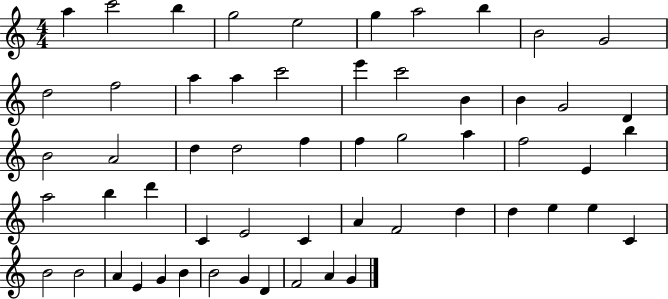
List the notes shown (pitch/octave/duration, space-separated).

A5/q C6/h B5/q G5/h E5/h G5/q A5/h B5/q B4/h G4/h D5/h F5/h A5/q A5/q C6/h E6/q C6/h B4/q B4/q G4/h D4/q B4/h A4/h D5/q D5/h F5/q F5/q G5/h A5/q F5/h E4/q B5/q A5/h B5/q D6/q C4/q E4/h C4/q A4/q F4/h D5/q D5/q E5/q E5/q C4/q B4/h B4/h A4/q E4/q G4/q B4/q B4/h G4/q D4/q F4/h A4/q G4/q